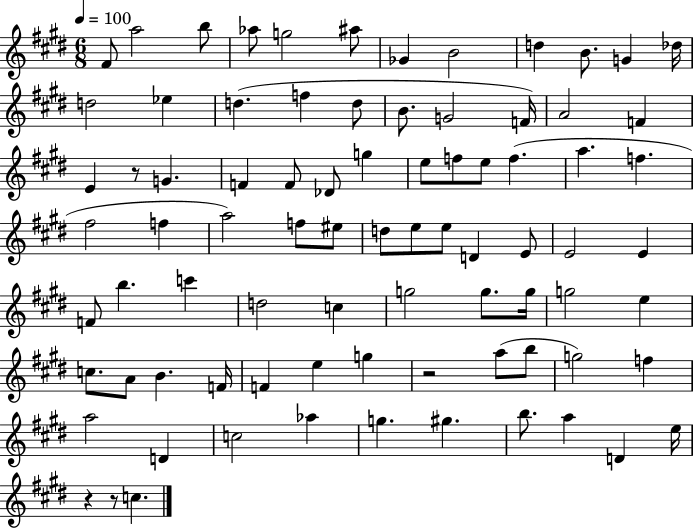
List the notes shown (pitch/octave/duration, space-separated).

F#4/e A5/h B5/e Ab5/e G5/h A#5/e Gb4/q B4/h D5/q B4/e. G4/q Db5/s D5/h Eb5/q D5/q. F5/q D5/e B4/e. G4/h F4/s A4/h F4/q E4/q R/e G4/q. F4/q F4/e Db4/e G5/q E5/e F5/e E5/e F5/q. A5/q. F5/q. F#5/h F5/q A5/h F5/e E#5/e D5/e E5/e E5/e D4/q E4/e E4/h E4/q F4/e B5/q. C6/q D5/h C5/q G5/h G5/e. G5/s G5/h E5/q C5/e. A4/e B4/q. F4/s F4/q E5/q G5/q R/h A5/e B5/e G5/h F5/q A5/h D4/q C5/h Ab5/q G5/q. G#5/q. B5/e. A5/q D4/q E5/s R/q R/e C5/q.